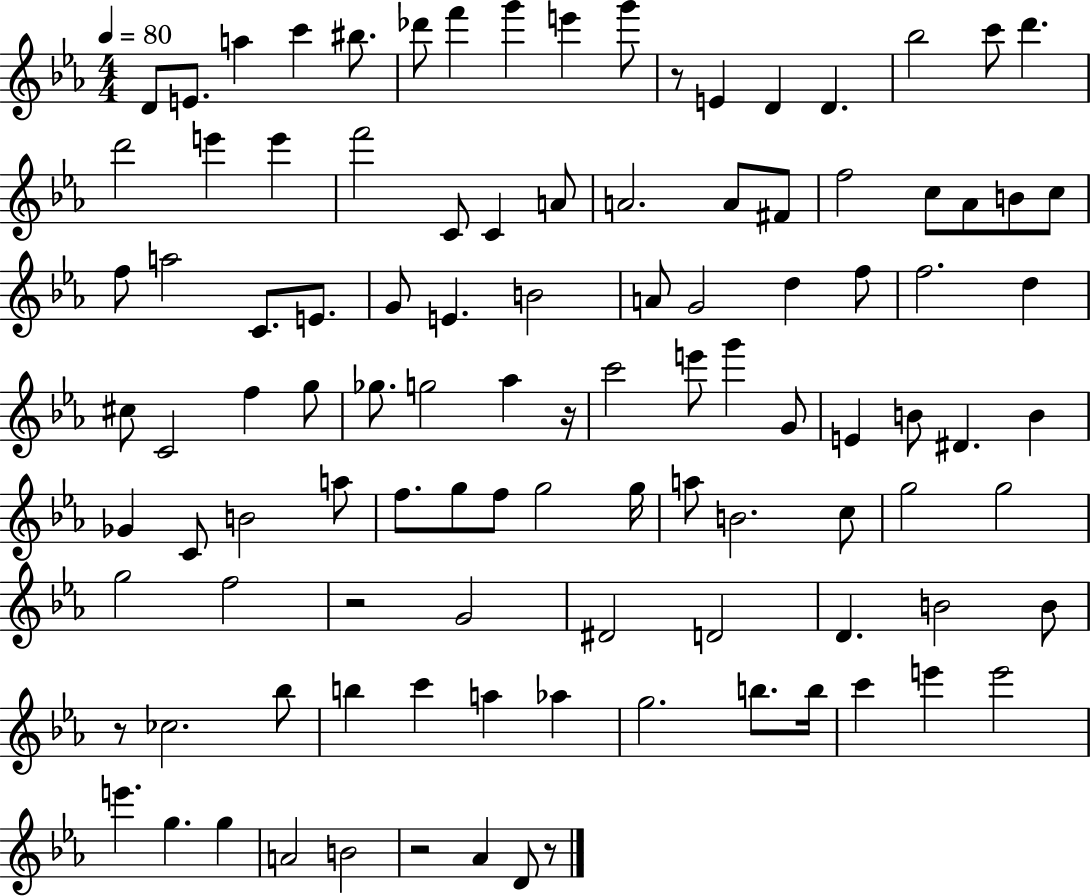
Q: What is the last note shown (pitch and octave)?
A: D4